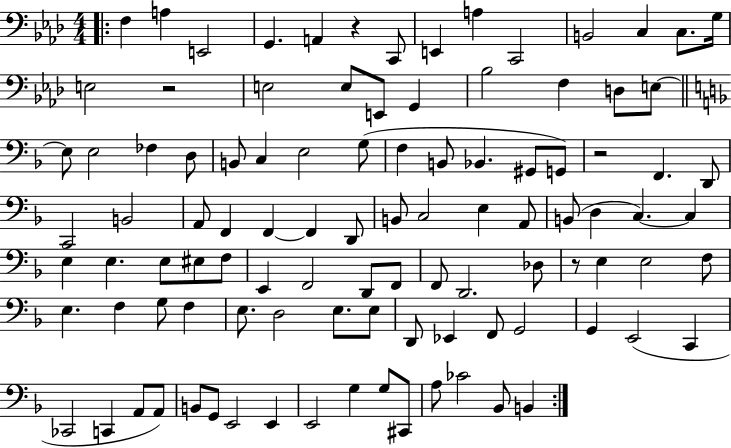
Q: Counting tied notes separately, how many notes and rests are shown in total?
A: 102